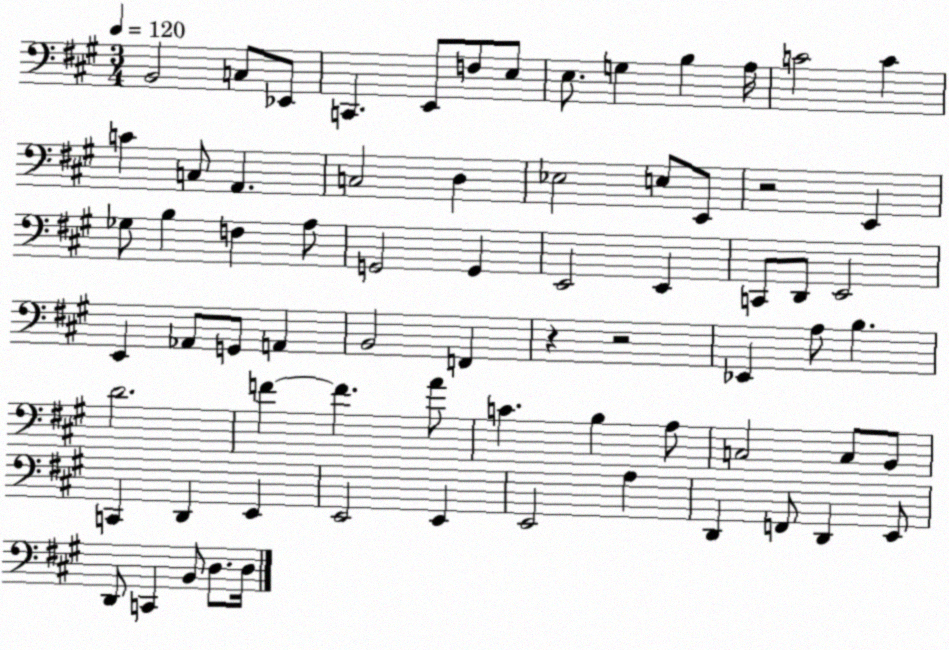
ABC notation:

X:1
T:
M:3/4
L:1/8
Q:1/4=120
K:A clef=bass
B,,4 =C, _E,, | =C,,3 E,, =F, E, | E,3/2 =G,2 B,2 A,/2 | =C4 =C2 |
=C2 =C, A,,3 | =C,4 D,2 | _E,4 =E, =E,, | z4 E,,2 |
_G, B,2 =F,2 A, | =G,,4 =G,,2 | E,,4 E,,2 | =C,, D,, E,,4 |
E,,2 _A,, =G,, =A,,2 | B,,4 =F,,2 | z2 z4 | _E,,2 A, B,3 |
D6 | =F2- =F3 A | =C3 B,2 A, | =C,4 =C, B,, |
=C,,2 D,,2 E,,2 | E,,4 E,,2 | E,,4 A,2 | D,,2 =F,, D,,2 E,, |
D,, =C,,2 B,, D,3/2 D,/2 |]